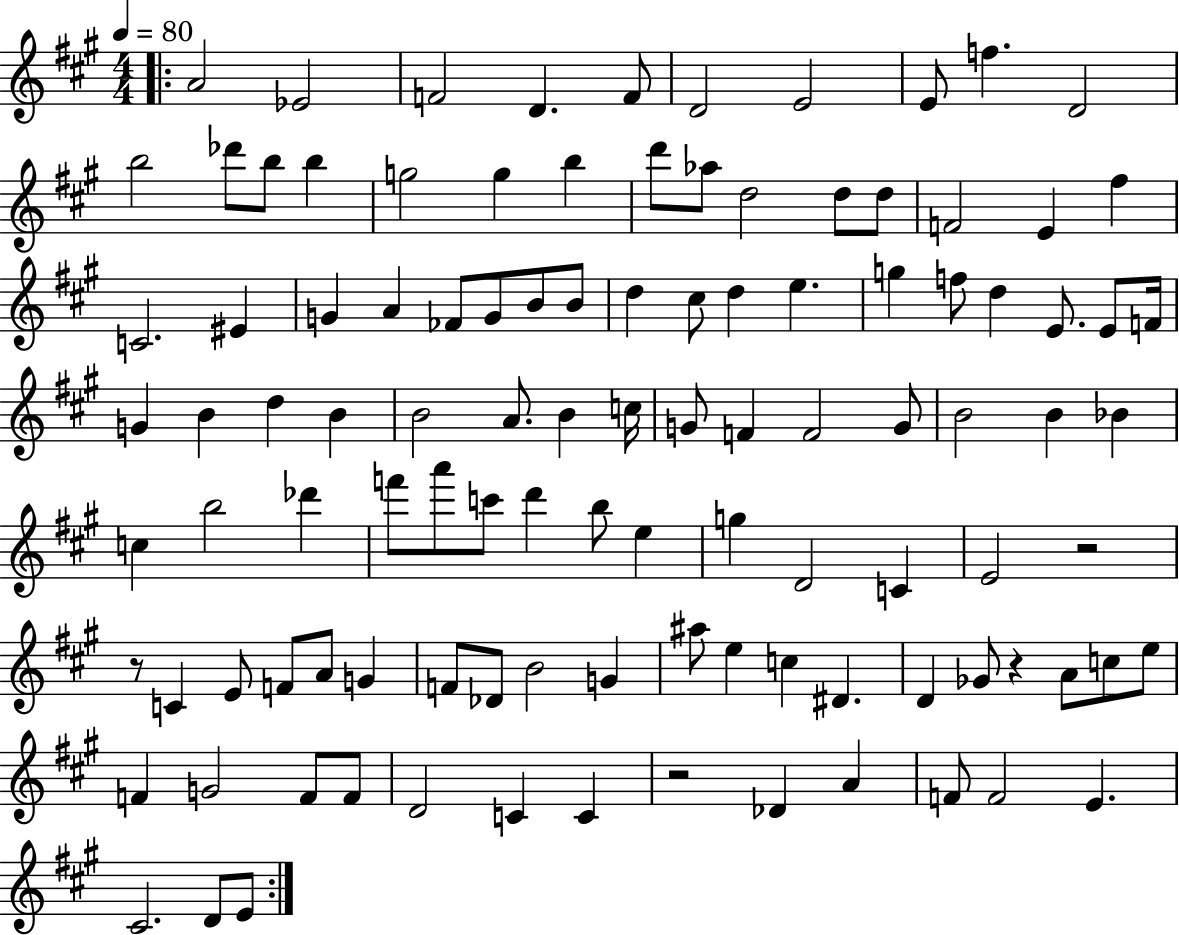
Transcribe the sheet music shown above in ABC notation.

X:1
T:
M:4/4
L:1/8
Q:1/4=80
K:A
|: A4 _E4 | =F4 D3 =F | D4 E4 | E =f3 D4 |
b4 _d' b b2 | =g4 =g2 b2 | d' _a d4 d d | =F4 E2 ^f2 |
=C6 ^E2 | =G2 A2 _F =G B B | d2 c d2 e3 | =g2 =f d2 E3/2 E =F/2 |
=G2 B2 d2 B2 | B4 A3/2 B2 =c/2 | =G =F2 =F4 =G | B4 B2 _B2 |
=c2 b4 _d'2 | =f' a' =c' d'2 b e2 | =g2 D4 =C2 | E4 z4 |
z =C2 E =F A =G2 | =F _D B4 =G2 | ^a e2 =c2 ^D3 | D2 _G z2 A =c e |
=F2 =G4 =F =F | D4 =C2 =C2 | z4 _D2 A2 | =F =F4 E3 |
C6 D E :|